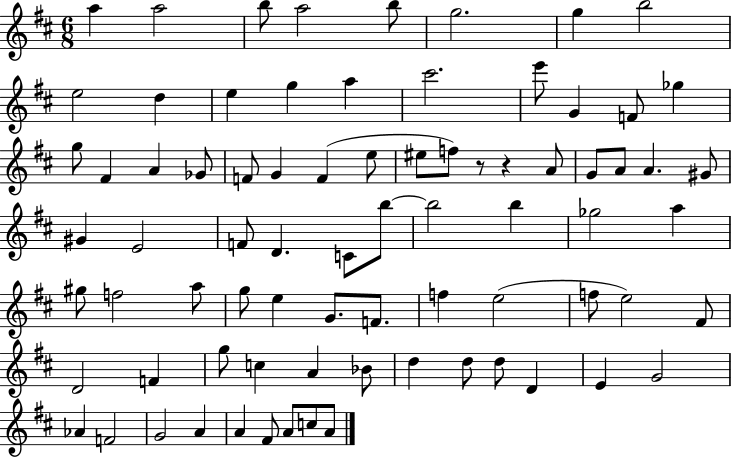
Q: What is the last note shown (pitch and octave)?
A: A4